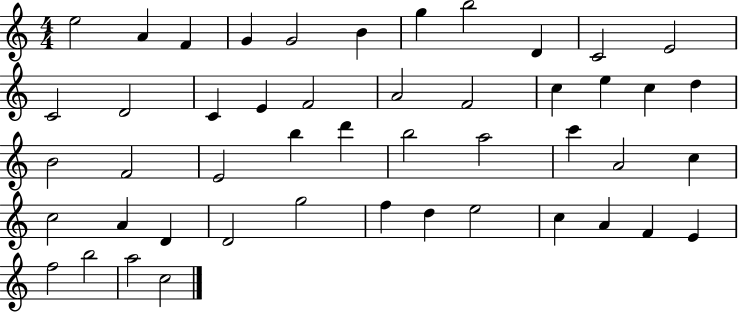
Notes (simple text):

E5/h A4/q F4/q G4/q G4/h B4/q G5/q B5/h D4/q C4/h E4/h C4/h D4/h C4/q E4/q F4/h A4/h F4/h C5/q E5/q C5/q D5/q B4/h F4/h E4/h B5/q D6/q B5/h A5/h C6/q A4/h C5/q C5/h A4/q D4/q D4/h G5/h F5/q D5/q E5/h C5/q A4/q F4/q E4/q F5/h B5/h A5/h C5/h